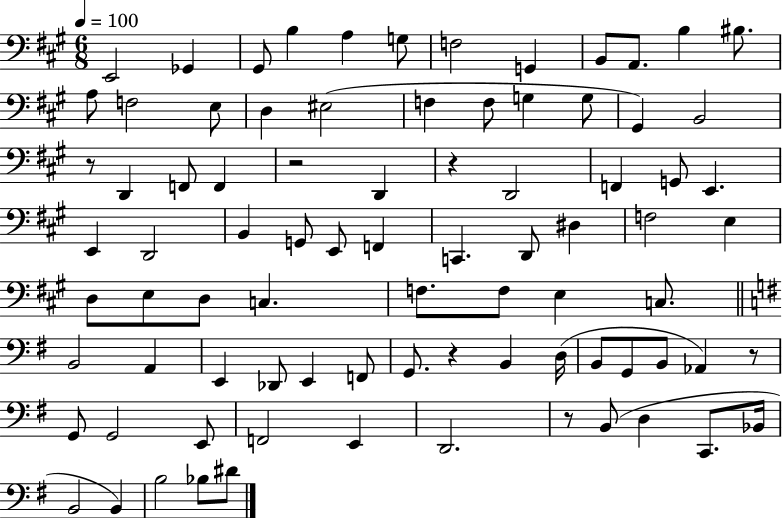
X:1
T:
M:6/8
L:1/8
Q:1/4=100
K:A clef=bass
E,,4 _G,,2 | G,, B,2 A,2 =G, | =F,4 =G,,2 | B,, A,,3/2 B,2 ^B,3/2 |
A, =F,4 E, | D,2 (^E,4 | =F,2 =F, =G,2 =G, | G,,2) B,,4 |
z D,,2 =F,, =F,,2 | z4 D,,2 | z2 D,,4 | =F,,2 =G,, E,,3 |
E,,2 D,,4 | B,,2 =G,, E,, =F,,2 | =C,,3 D,, ^D,2 | =F,4 E,2 |
D, E, D, =C,3 | =F,3/2 =F, E,2 =C,3/2 ||
K:G clef=bass
B,,4 A,,2 | E,,2 _D,, E,,2 =F,, | G,,3/2 z2 B,,2 (D,/2 | B,, G,, B,, _A,,2) z |
G,, G,,4 E,, | =F,,4 E,,2 | D,,6 | z (B,, D,2 C,,3/2 _B,,/2 |
B,,4 B,,2) | B,4 _B, ^D |]